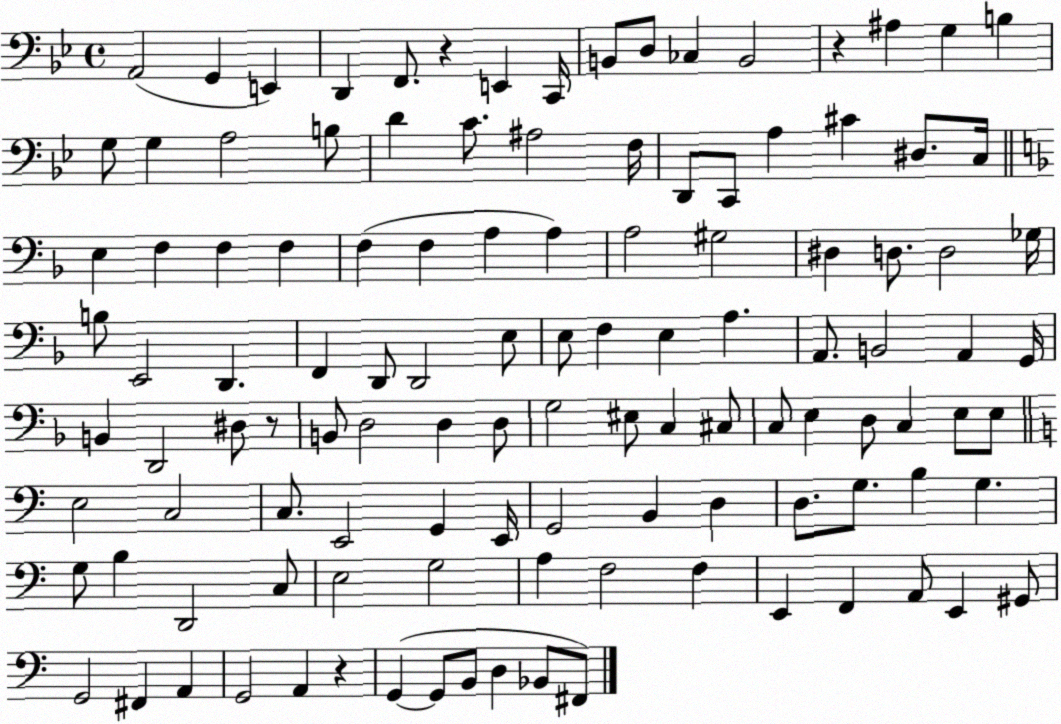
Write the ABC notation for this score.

X:1
T:
M:C
L:1/8
K:Bb clef=bass
(A,,4 G,,2 =E,,2) | D,,2 F,,3/2 z2 =E,,2 C,,/2 | =B,, D, _C,2 =B,,4 | z2 ^A,2 G,2 =B,2 |
G, G,2 A,4 =B, | D2 C3/2 ^A,4 F,/2 | D,, C,, A,2 ^C2 ^D,3/2 =C,/2 ||
K:F clef=bass
E,2 F,2 F,2 F,2 | (F,2 F,2 A,2 A,2) | A,4 ^G,4 | ^D,2 =D,3/2 =D,4 _G,/2 |
=B, E,,4 D,,3 | F,,2 D,, D,,4 E, | E, F,2 E,2 A,3 | A,,3/2 =B,,4 A,,2 G,,/2 |
=B,,2 D,,4 ^D, z | =B,, D,4 D,2 D, | G,4 ^E, C,2 ^C, | C, E,2 D, C,2 E, E, ||
K:C clef=bass
E,4 C,4 | C,3/2 E,,4 G,,2 E,,/2 | G,,4 B,,2 D,2 | D,3/2 G,3/2 B,2 G,3 |
G, B,2 D,,4 C, | E,4 G,4 | A,2 F,4 F,2 | E,,2 F,,2 A,, E,,2 ^G,, |
G,,4 ^F,,2 A,,2 | G,,4 A,,2 z2 | (G,,2- G,, B,, D,2 _B,, ^F,,) |]